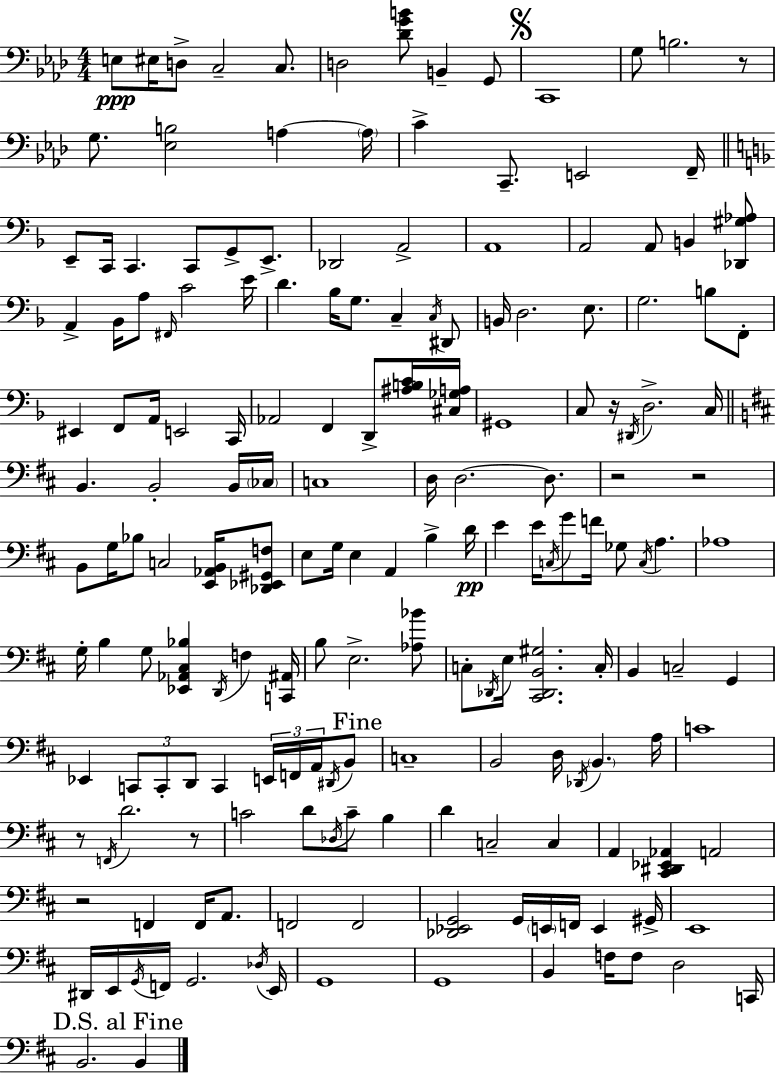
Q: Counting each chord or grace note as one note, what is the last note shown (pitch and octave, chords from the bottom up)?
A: B2